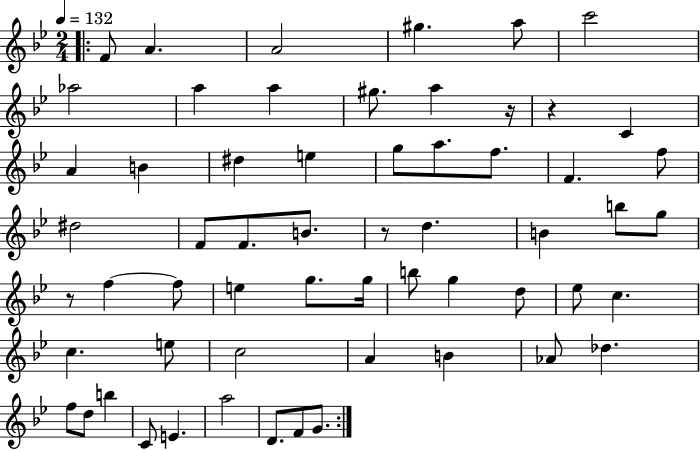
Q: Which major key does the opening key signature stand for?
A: Bb major